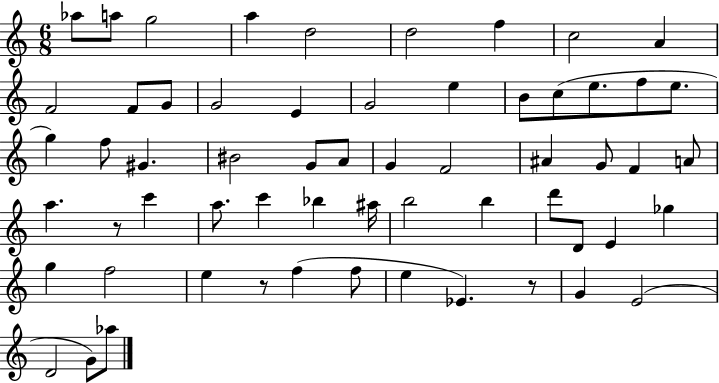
{
  \clef treble
  \numericTimeSignature
  \time 6/8
  \key c \major
  aes''8 a''8 g''2 | a''4 d''2 | d''2 f''4 | c''2 a'4 | \break f'2 f'8 g'8 | g'2 e'4 | g'2 e''4 | b'8 c''8( e''8. f''8 e''8. | \break g''4) f''8 gis'4. | bis'2 g'8 a'8 | g'4 f'2 | ais'4 g'8 f'4 a'8 | \break a''4. r8 c'''4 | a''8. c'''4 bes''4 ais''16 | b''2 b''4 | d'''8 d'8 e'4 ges''4 | \break g''4 f''2 | e''4 r8 f''4( f''8 | e''4 ees'4.) r8 | g'4 e'2( | \break d'2 g'8) aes''8 | \bar "|."
}